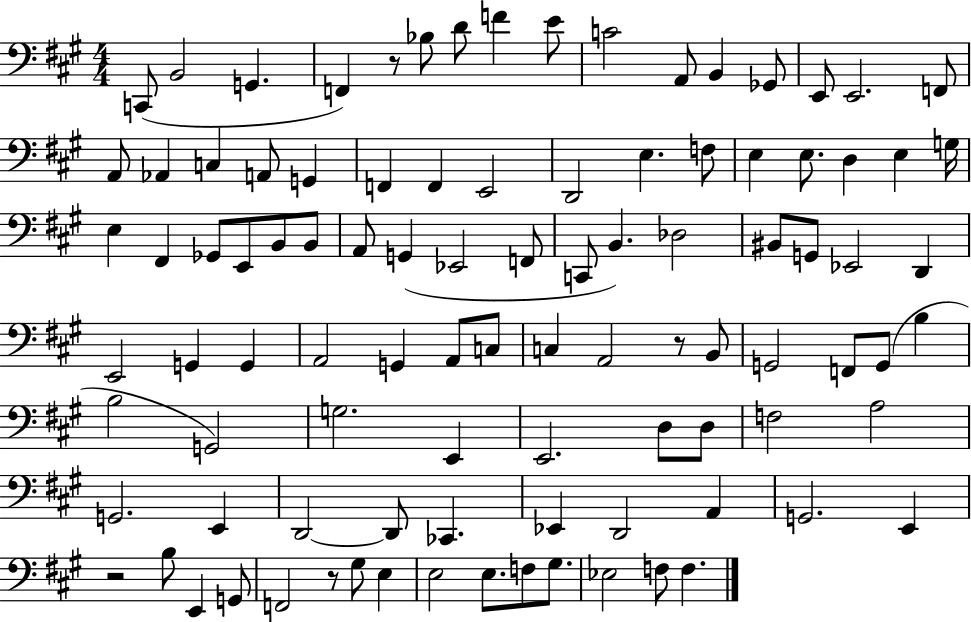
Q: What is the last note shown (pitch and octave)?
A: F3